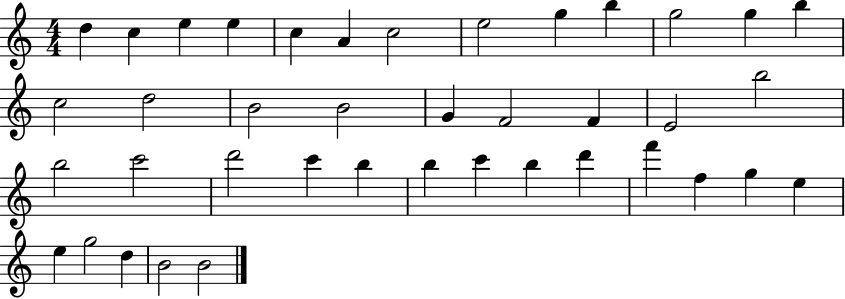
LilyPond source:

{
  \clef treble
  \numericTimeSignature
  \time 4/4
  \key c \major
  d''4 c''4 e''4 e''4 | c''4 a'4 c''2 | e''2 g''4 b''4 | g''2 g''4 b''4 | \break c''2 d''2 | b'2 b'2 | g'4 f'2 f'4 | e'2 b''2 | \break b''2 c'''2 | d'''2 c'''4 b''4 | b''4 c'''4 b''4 d'''4 | f'''4 f''4 g''4 e''4 | \break e''4 g''2 d''4 | b'2 b'2 | \bar "|."
}